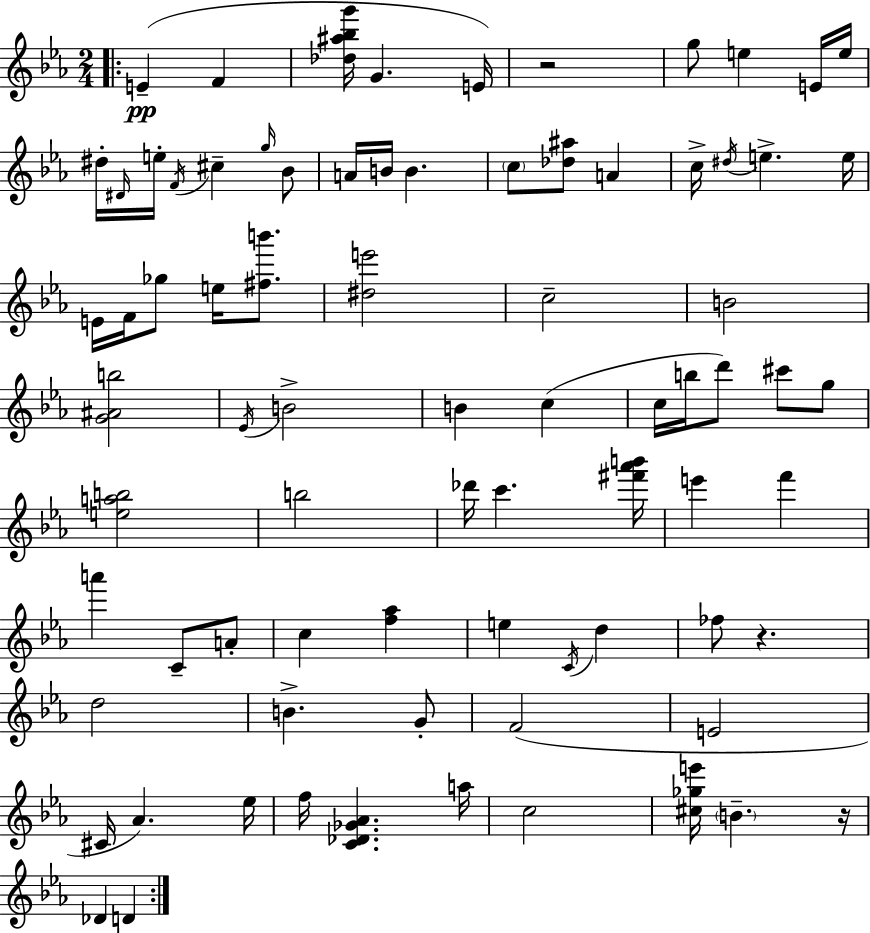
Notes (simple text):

E4/q F4/q [Db5,A#5,Bb5,G6]/s G4/q. E4/s R/h G5/e E5/q E4/s E5/s D#5/s {D#4/s} E5/s {F4/s} C#5/q {G5/s} Bb4/e A4/s B4/s B4/q. C5/e [Db5,A#5]/e A4/q C5/s {D#5/s} E5/q. E5/s E4/s F4/s Gb5/e E5/s [F#5,B6]/e. [D#5,E6]/h C5/h B4/h [G4,A#4,B5]/h {Eb4/s} B4/h B4/q C5/q C5/s B5/s D6/e C#6/e G5/e [E5,A5,B5]/h B5/h Db6/s C6/q. [F#6,Ab6,B6]/s E6/q F6/q A6/q C4/e A4/e C5/q [F5,Ab5]/q E5/q {C4/s} D5/q Fb5/e R/q. D5/h B4/q. G4/e F4/h E4/h C#4/s Ab4/q. Eb5/s F5/s [C4,Db4,Gb4,Ab4]/q. A5/s C5/h [C#5,Gb5,E6]/s B4/q. R/s Db4/q D4/q